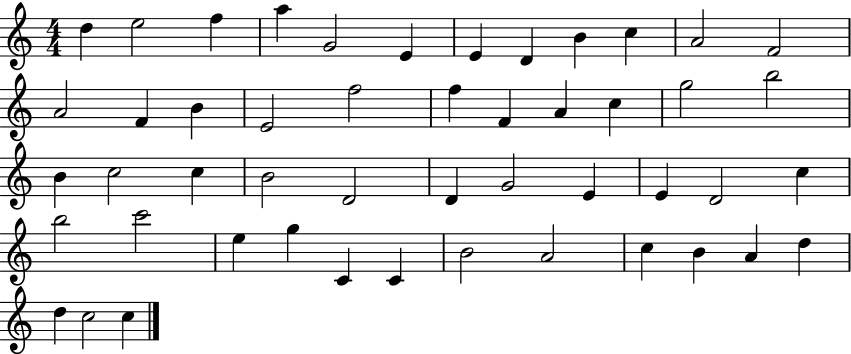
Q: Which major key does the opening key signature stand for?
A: C major